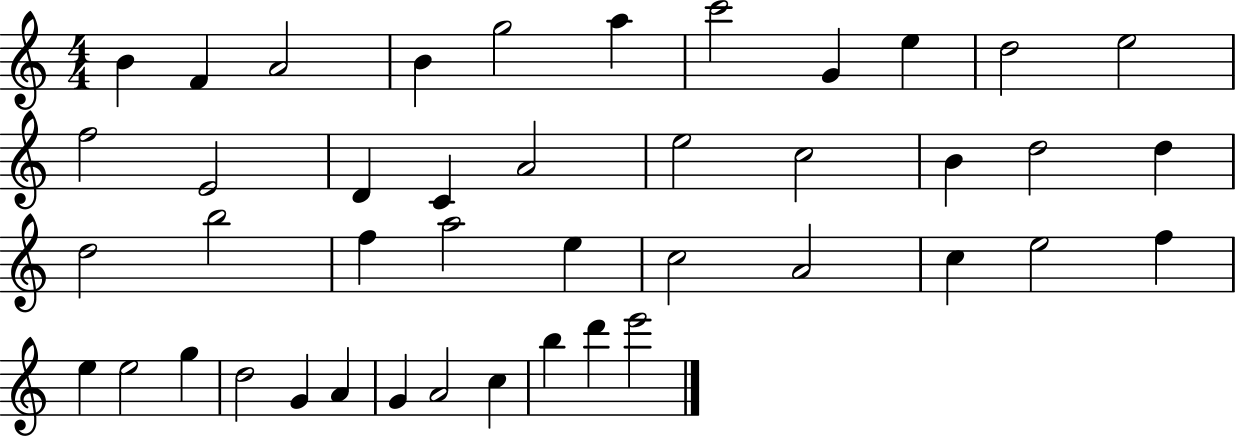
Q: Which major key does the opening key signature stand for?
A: C major